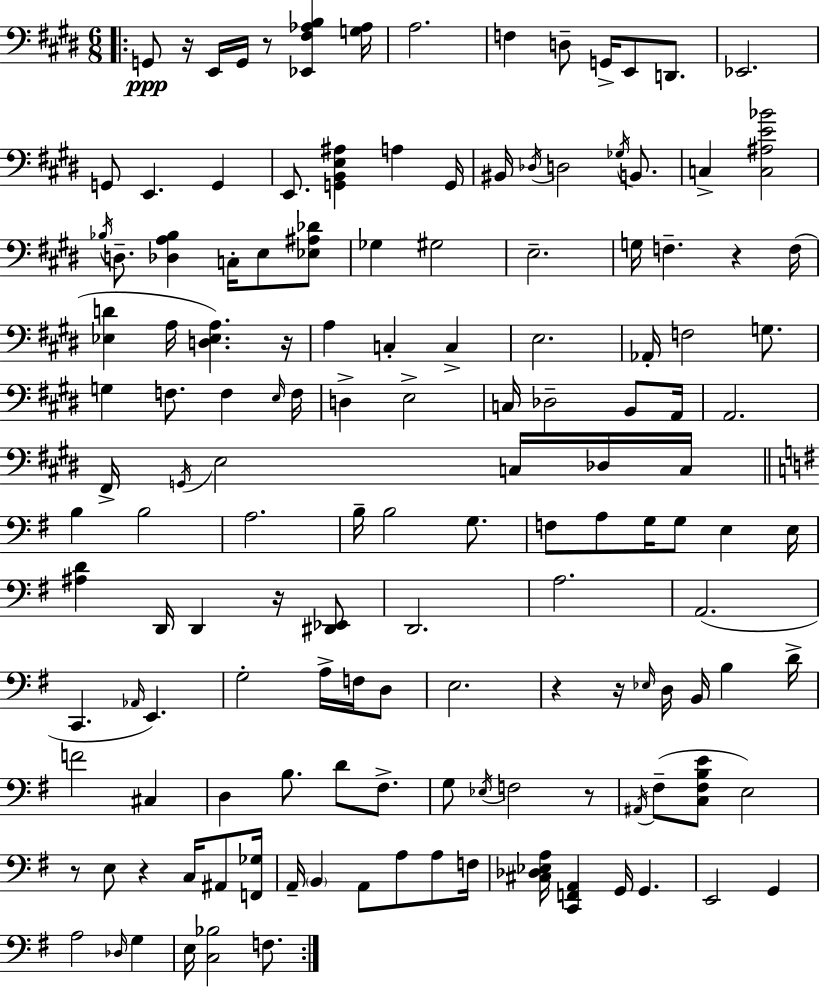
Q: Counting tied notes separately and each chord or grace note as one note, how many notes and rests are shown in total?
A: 143